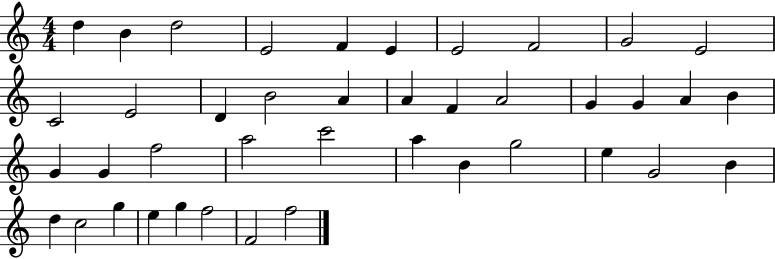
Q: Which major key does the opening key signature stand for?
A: C major